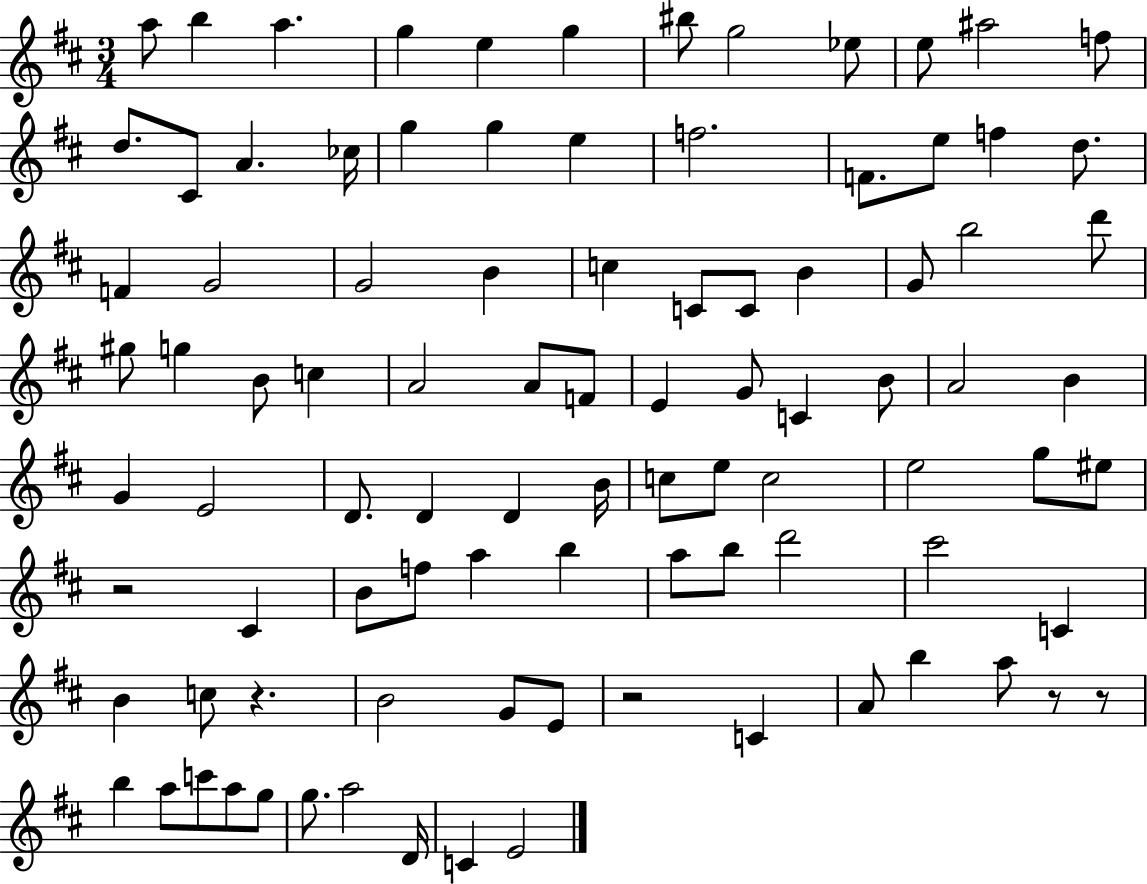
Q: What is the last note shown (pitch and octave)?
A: E4